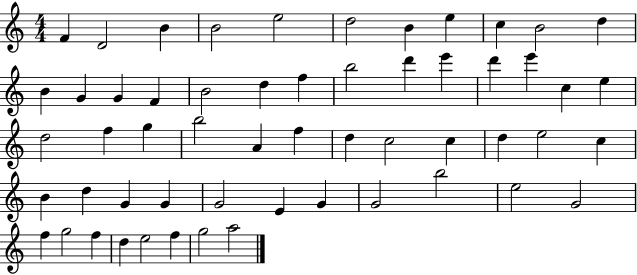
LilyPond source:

{
  \clef treble
  \numericTimeSignature
  \time 4/4
  \key c \major
  f'4 d'2 b'4 | b'2 e''2 | d''2 b'4 e''4 | c''4 b'2 d''4 | \break b'4 g'4 g'4 f'4 | b'2 d''4 f''4 | b''2 d'''4 e'''4 | d'''4 e'''4 c''4 e''4 | \break d''2 f''4 g''4 | b''2 a'4 f''4 | d''4 c''2 c''4 | d''4 e''2 c''4 | \break b'4 d''4 g'4 g'4 | g'2 e'4 g'4 | g'2 b''2 | e''2 g'2 | \break f''4 g''2 f''4 | d''4 e''2 f''4 | g''2 a''2 | \bar "|."
}